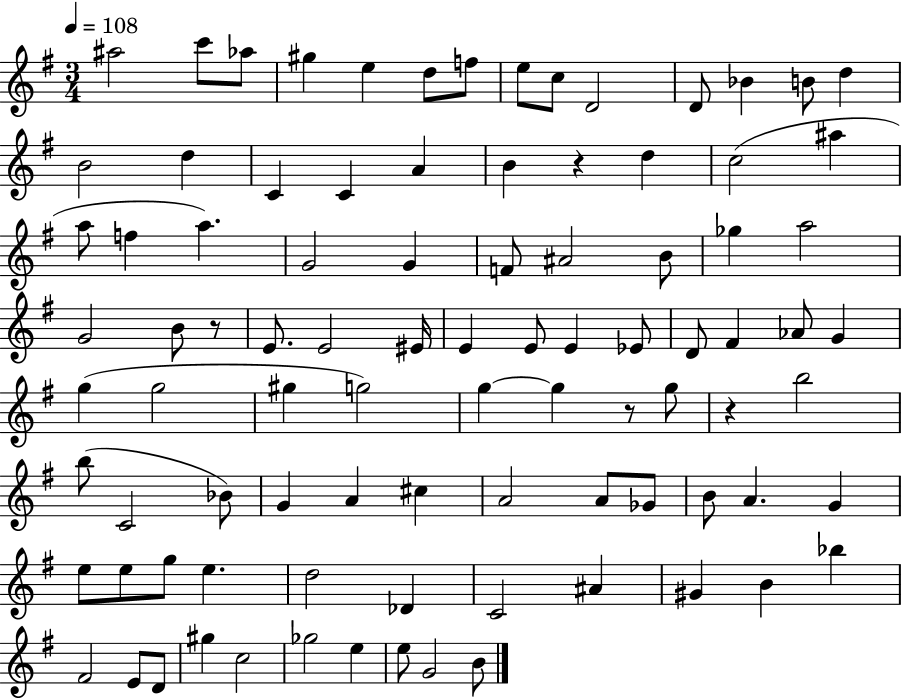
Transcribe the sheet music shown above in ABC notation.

X:1
T:
M:3/4
L:1/8
Q:1/4=108
K:G
^a4 c' _a | ^g2 e2 d =f | e c D4 | D _B2 =B d2 |
B4 d2 | C2 C2 A2 | B2 z2 d2 | (c4 ^a2 |
a =f2 a3) | G4 G2 | =F ^A4 B | _g2 a4 |
G4 B z | E3/2 E4 ^E/2 | E2 E E2 _E | D F2 _A G2 |
(g2 g4 | ^g2 =g4) | g2- g2 z g | z2 b4 |
(b C4 _B) | G2 A2 ^c2 | A4 A _G | B A3 G2 |
e e g e3 | d4 _D2 | C4 ^A2 | ^G2 B2 _b2 |
F4 E D | ^g2 c4 | _g4 e2 | e G4 B |]